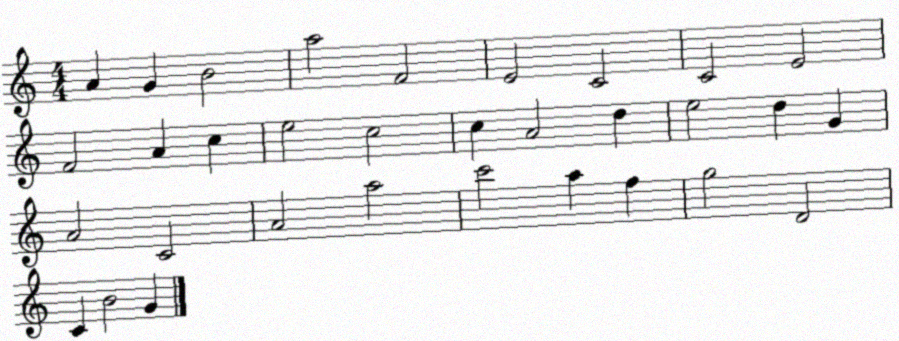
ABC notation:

X:1
T:
M:4/4
L:1/8
K:C
A2 G2 B4 | a4 F4 | E4 C4 | C4 E4 |
F4 A2 c2 | e4 c4 | c2 A4 d2 | e4 d2 G2 |
A4 C4 | A4 a4 | c'4 a2 f2 | g4 D4 |
C2 B4 G2 |]